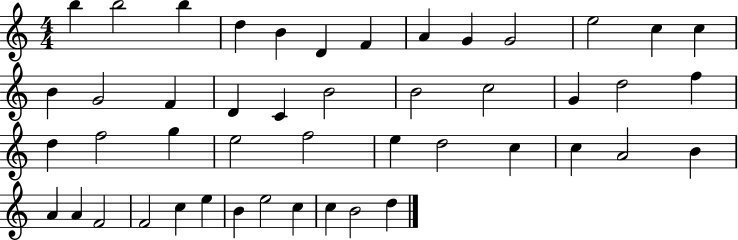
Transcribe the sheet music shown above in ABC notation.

X:1
T:
M:4/4
L:1/8
K:C
b2 b4 b2 | d2 B2 D2 F2 | A2 G2 G4 | e4 c2 c2 |
B2 G4 F2 | D2 C2 B4 | B4 c4 | G2 d4 f2 |
d2 f4 g2 | e4 f4 | e2 d4 c2 | c2 A4 B2 |
A2 A2 F4 | F4 c2 e2 | B2 e4 c2 | c2 B4 d2 |]